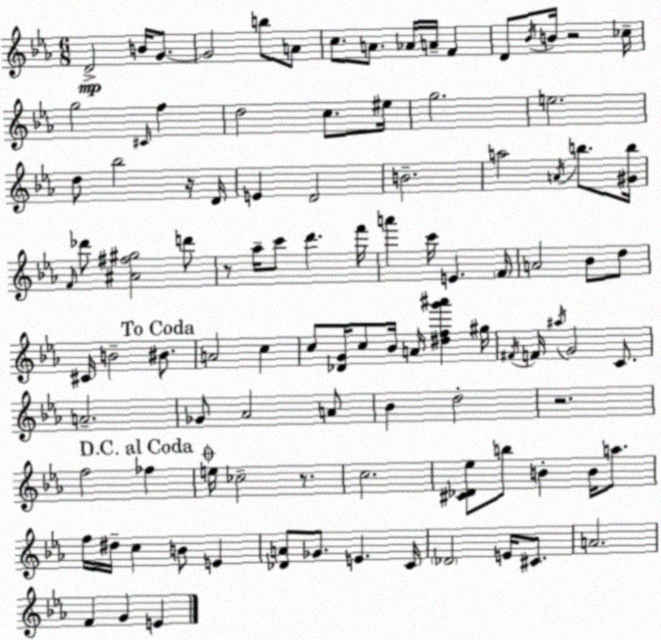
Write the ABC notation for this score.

X:1
T:
M:6/8
L:1/8
K:Eb
!mp!!accent!D4 =B/2 G3/2- | G4 =b =A | c3/2 =A3/2 _A/2 !tenuto!=A/2 F2 | D {/B/2} =B/2 z4 !tenuto!_c/2 |
g4 {^C/2} f2 | d4 c3/2 ^e/2 | g6 | =e6 |
d b4 z/2 D/2 | =E2 D4 | !tenuto!=B6 | =a4 {/=A/2} =b3/2 [^G=b]/2 |
{F/2} _d' [^A^f^g]4 =d' | z !tenuto!a/2 c' d'3 f'/2 | =a'2 c'/2 =E3 F/2 | =A4 B d |
^C/2 !tenuto!=B4 ^B3/2 "^To Coda"| =A4 c2 | c [_DG]/2 c B/2 =A/2 [^dfg'^a']2 ^g/2 | {/^F/2} =F/2 {/^a/2} G4 C3/2 |
!tenuto!=A6 | _G A4 =A | B2 .d4 | z6 |
f4 _f2 "^D.C. al Coda"| !coda!=e/2 !tenuto!_c4 z3/2 | c6 | [^C_De] =b .=B2 =B/2 =a3/2 |
f/2 !tenuto!^d/2 c2 =B =E2 | [_D=A] _G3/2 =E3 C/2 | _D4 =E/2 ^C3/2 | =A6 |
F2 G2 =E2 |]